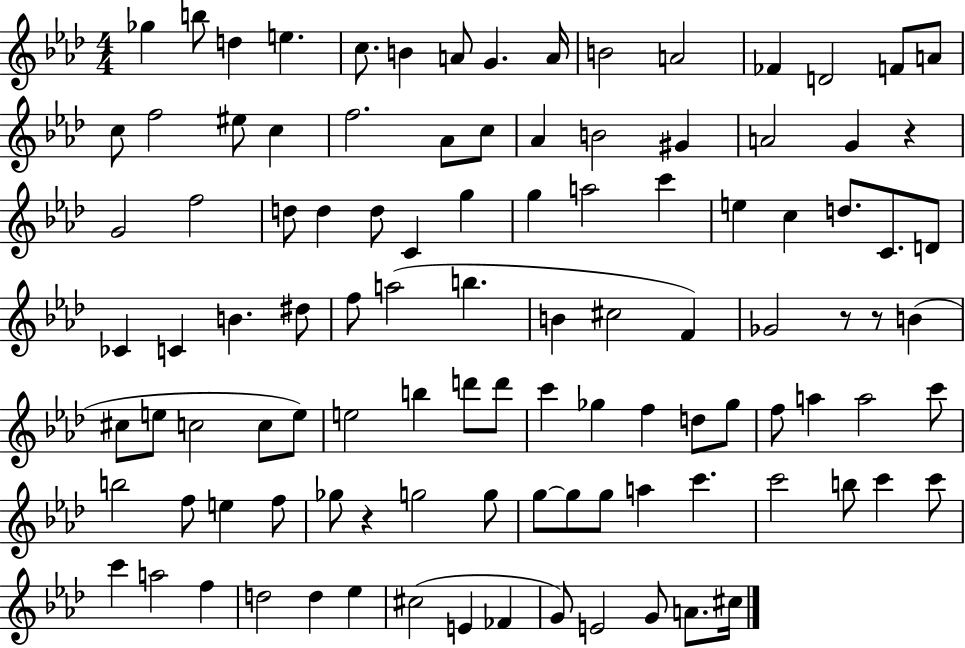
{
  \clef treble
  \numericTimeSignature
  \time 4/4
  \key aes \major
  ges''4 b''8 d''4 e''4. | c''8. b'4 a'8 g'4. a'16 | b'2 a'2 | fes'4 d'2 f'8 a'8 | \break c''8 f''2 eis''8 c''4 | f''2. aes'8 c''8 | aes'4 b'2 gis'4 | a'2 g'4 r4 | \break g'2 f''2 | d''8 d''4 d''8 c'4 g''4 | g''4 a''2 c'''4 | e''4 c''4 d''8. c'8. d'8 | \break ces'4 c'4 b'4. dis''8 | f''8 a''2( b''4. | b'4 cis''2 f'4) | ges'2 r8 r8 b'4( | \break cis''8 e''8 c''2 c''8 e''8) | e''2 b''4 d'''8 d'''8 | c'''4 ges''4 f''4 d''8 ges''8 | f''8 a''4 a''2 c'''8 | \break b''2 f''8 e''4 f''8 | ges''8 r4 g''2 g''8 | g''8~ g''8 g''8 a''4 c'''4. | c'''2 b''8 c'''4 c'''8 | \break c'''4 a''2 f''4 | d''2 d''4 ees''4 | cis''2( e'4 fes'4 | g'8) e'2 g'8 a'8. cis''16 | \break \bar "|."
}